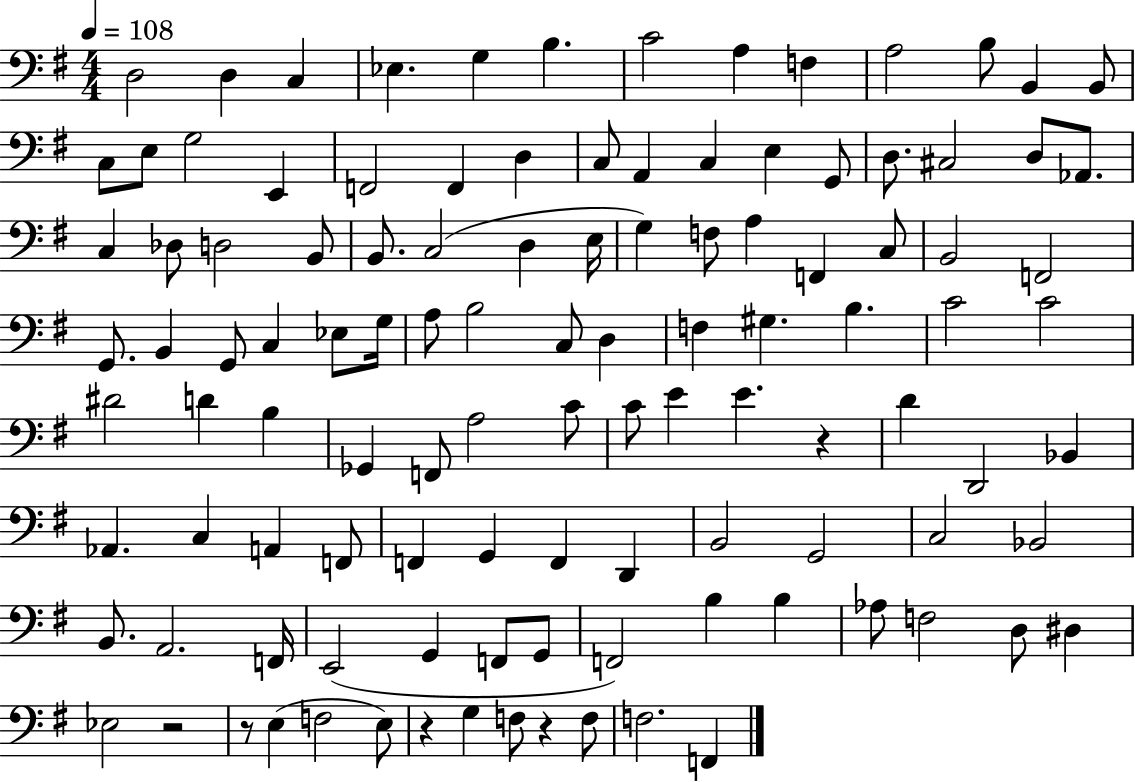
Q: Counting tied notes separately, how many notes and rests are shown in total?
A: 112